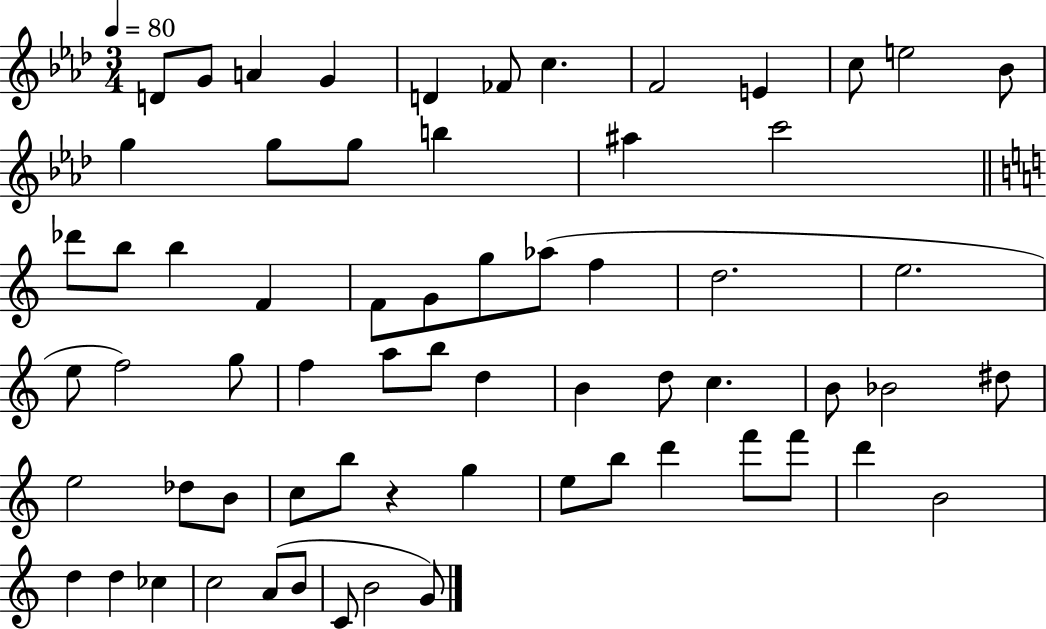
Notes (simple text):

D4/e G4/e A4/q G4/q D4/q Fb4/e C5/q. F4/h E4/q C5/e E5/h Bb4/e G5/q G5/e G5/e B5/q A#5/q C6/h Db6/e B5/e B5/q F4/q F4/e G4/e G5/e Ab5/e F5/q D5/h. E5/h. E5/e F5/h G5/e F5/q A5/e B5/e D5/q B4/q D5/e C5/q. B4/e Bb4/h D#5/e E5/h Db5/e B4/e C5/e B5/e R/q G5/q E5/e B5/e D6/q F6/e F6/e D6/q B4/h D5/q D5/q Cb5/q C5/h A4/e B4/e C4/e B4/h G4/e